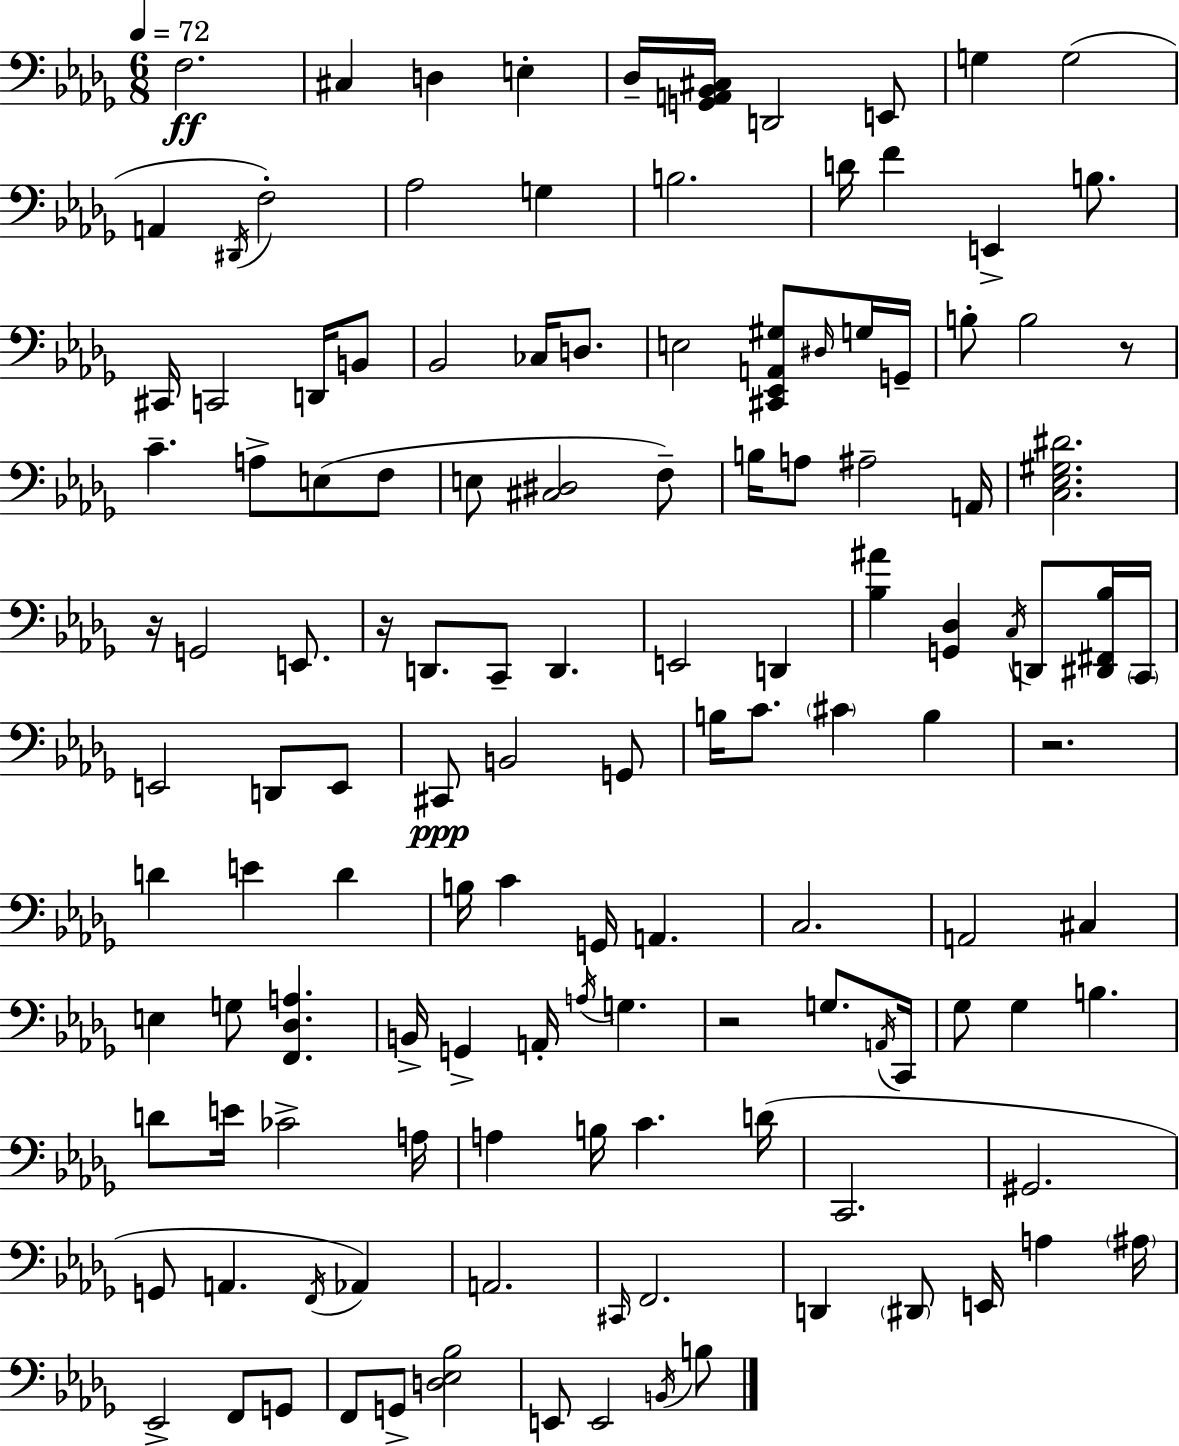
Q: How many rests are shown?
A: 5